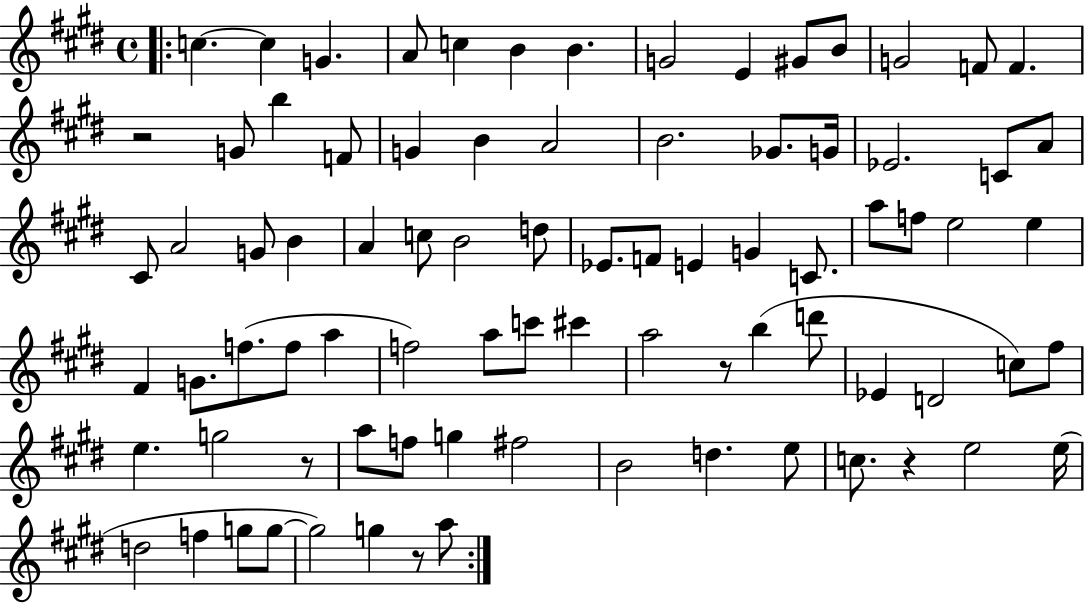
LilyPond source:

{
  \clef treble
  \time 4/4
  \defaultTimeSignature
  \key e \major
  \repeat volta 2 { \bar ".|:" c''4.~ c''4 g'4. | a'8 c''4 b'4 b'4. | g'2 e'4 gis'8 b'8 | g'2 f'8 f'4. | \break r2 g'8 b''4 f'8 | g'4 b'4 a'2 | b'2. ges'8. g'16 | ees'2. c'8 a'8 | \break cis'8 a'2 g'8 b'4 | a'4 c''8 b'2 d''8 | ees'8. f'8 e'4 g'4 c'8. | a''8 f''8 e''2 e''4 | \break fis'4 g'8. f''8.( f''8 a''4 | f''2) a''8 c'''8 cis'''4 | a''2 r8 b''4( d'''8 | ees'4 d'2 c''8) fis''8 | \break e''4. g''2 r8 | a''8 f''8 g''4 fis''2 | b'2 d''4. e''8 | c''8. r4 e''2 e''16( | \break d''2 f''4 g''8 g''8~ | g''2) g''4 r8 a''8 | }
}